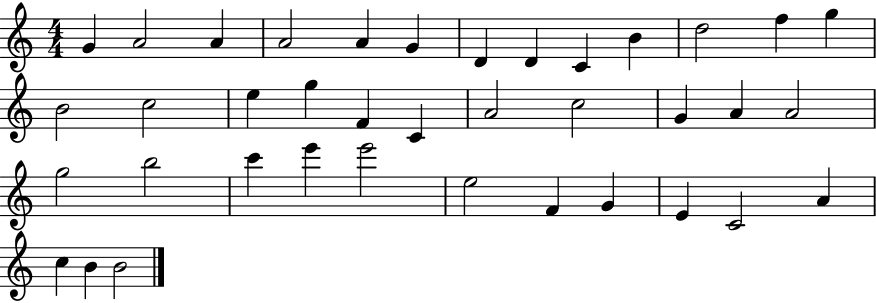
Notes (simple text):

G4/q A4/h A4/q A4/h A4/q G4/q D4/q D4/q C4/q B4/q D5/h F5/q G5/q B4/h C5/h E5/q G5/q F4/q C4/q A4/h C5/h G4/q A4/q A4/h G5/h B5/h C6/q E6/q E6/h E5/h F4/q G4/q E4/q C4/h A4/q C5/q B4/q B4/h